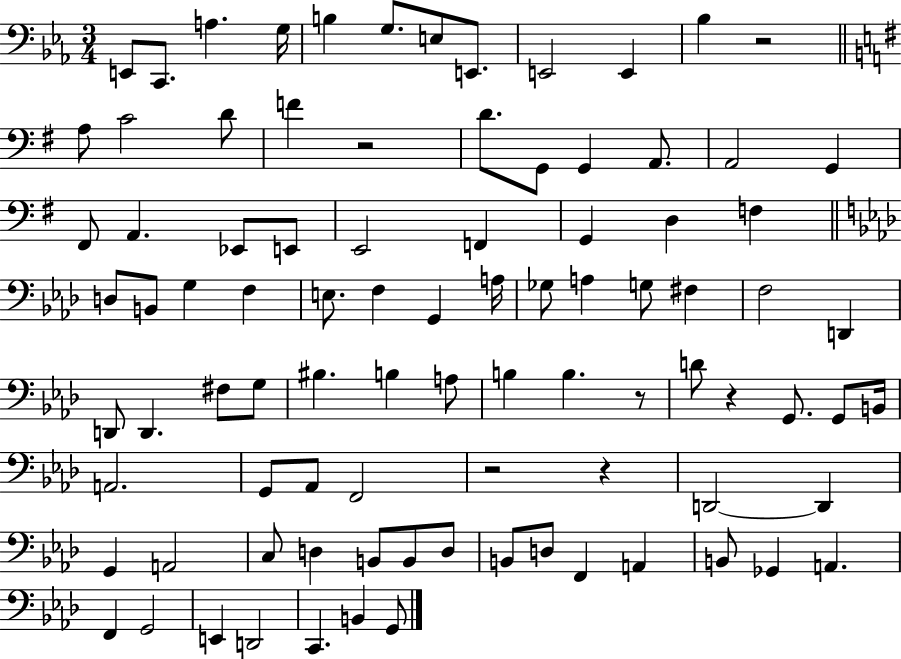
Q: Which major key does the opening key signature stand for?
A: Eb major